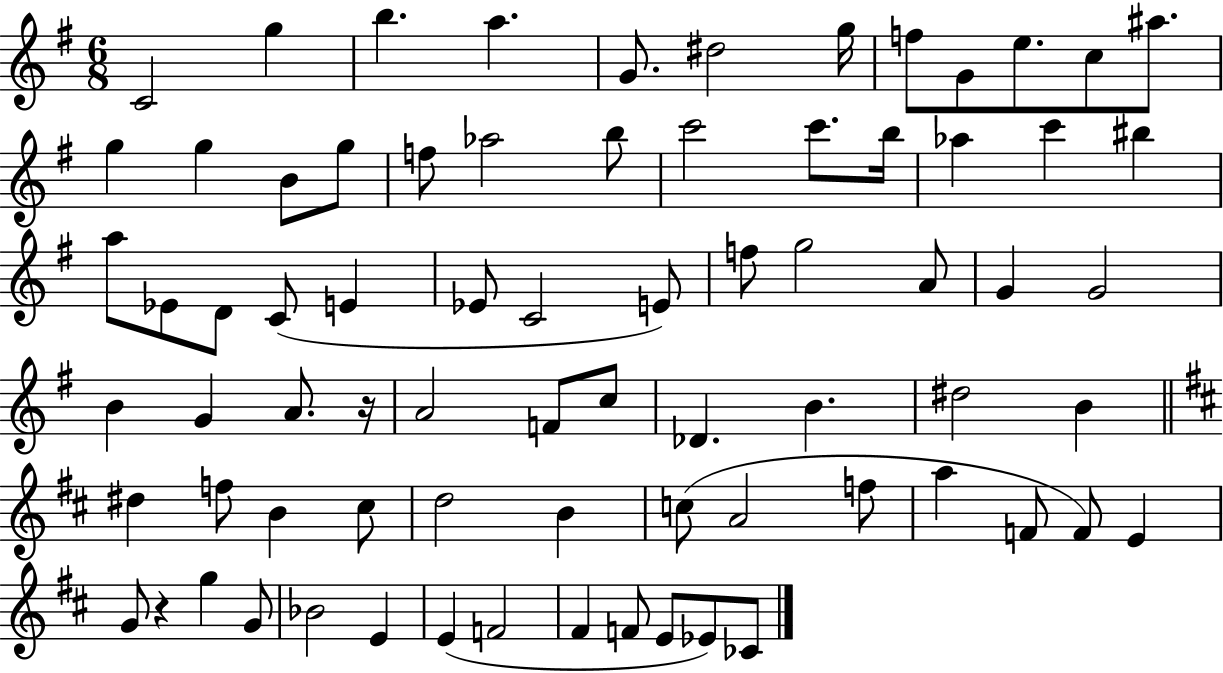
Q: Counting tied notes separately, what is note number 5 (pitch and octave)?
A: G4